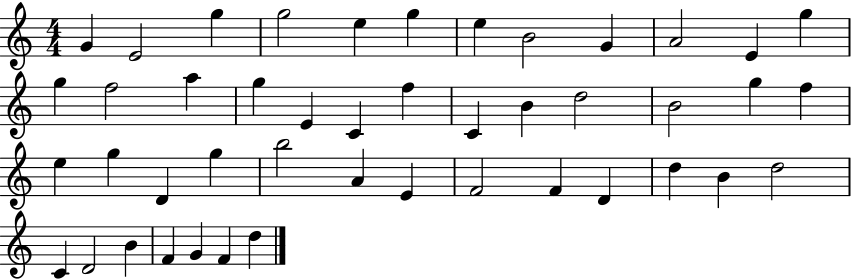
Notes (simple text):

G4/q E4/h G5/q G5/h E5/q G5/q E5/q B4/h G4/q A4/h E4/q G5/q G5/q F5/h A5/q G5/q E4/q C4/q F5/q C4/q B4/q D5/h B4/h G5/q F5/q E5/q G5/q D4/q G5/q B5/h A4/q E4/q F4/h F4/q D4/q D5/q B4/q D5/h C4/q D4/h B4/q F4/q G4/q F4/q D5/q